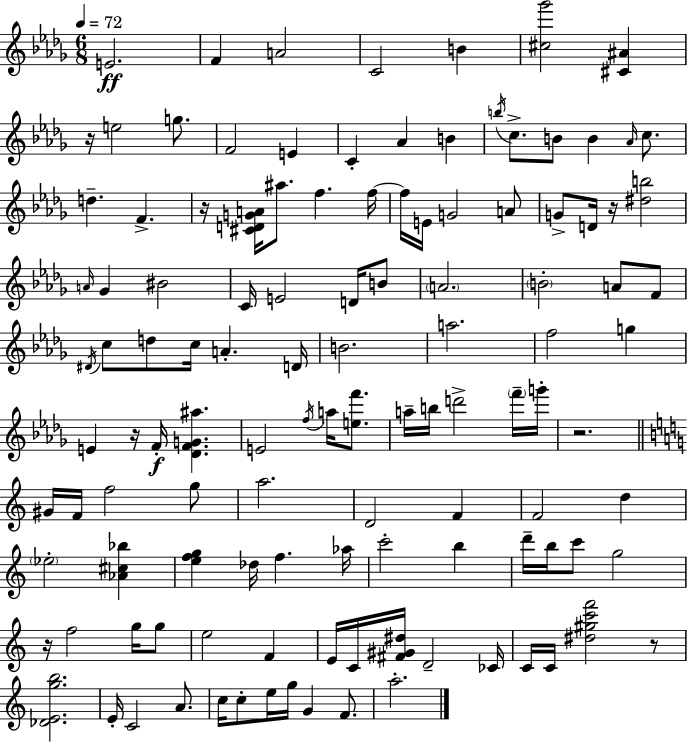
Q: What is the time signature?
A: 6/8